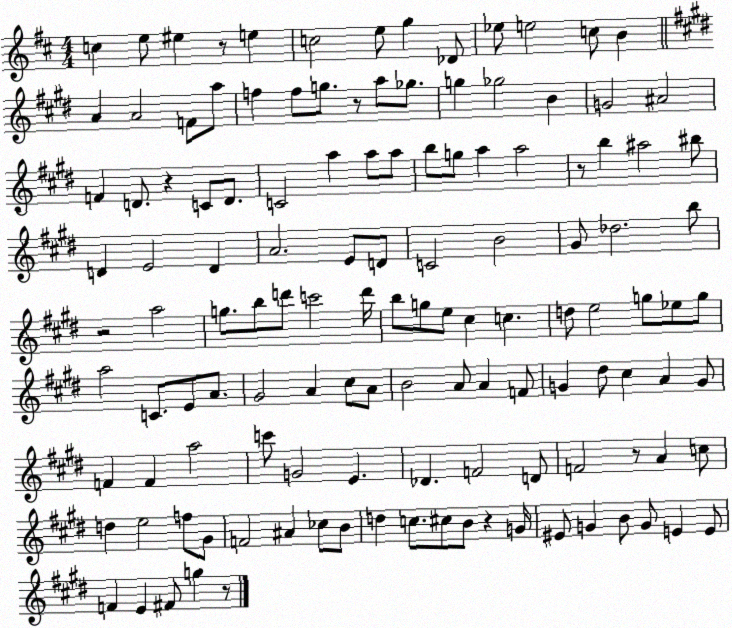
X:1
T:
M:4/4
L:1/8
K:D
=c2 e ^e2 z =e2 | =c4 e g2 _D | _e =e4 =c B2 ||
K:E
A2 A4 =F a | =f2 =f =g3/2 z a _g3/2 | =g2 _g4 B2 | =G4 ^A4 |
=F2 =D3/2 z2 =C =D3/2 | =C4 a2 a a | b =g a2 a4 | z b2 ^a4 ^b |
=D2 E4 =D2 | A6 E =D | =C4 B4 | G _d6 b |
z4 a4 | =g3/2 b =d' =c'4 =d'/2 | b =g e c2 =c3 | =d e4 =g _e =g |
a4 =C3/2 E A3/2 | G4 A2 c A | B4 A A2 =F | =G2 d c2 A2 =G |
=F2 =F2 a4 | =c' =G4 E3 | _D3 =F4 =D | =F4 z A2 =c |
=d2 e4 =f G | =F4 ^A2 _c B | =d2 =c3/2 ^c B z2 =G/2 | ^E =G2 B =G =E2 =E |
=F2 E2 ^F =g2 z |]